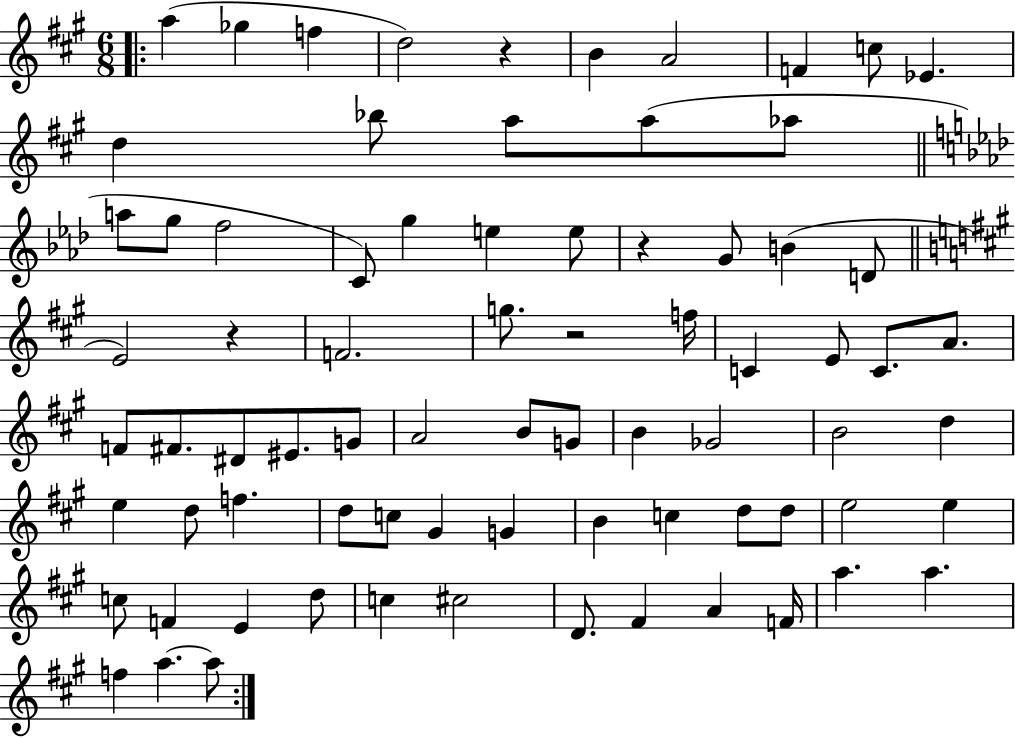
A5/q Gb5/q F5/q D5/h R/q B4/q A4/h F4/q C5/e Eb4/q. D5/q Bb5/e A5/e A5/e Ab5/e A5/e G5/e F5/h C4/e G5/q E5/q E5/e R/q G4/e B4/q D4/e E4/h R/q F4/h. G5/e. R/h F5/s C4/q E4/e C4/e. A4/e. F4/e F#4/e. D#4/e E#4/e. G4/e A4/h B4/e G4/e B4/q Gb4/h B4/h D5/q E5/q D5/e F5/q. D5/e C5/e G#4/q G4/q B4/q C5/q D5/e D5/e E5/h E5/q C5/e F4/q E4/q D5/e C5/q C#5/h D4/e. F#4/q A4/q F4/s A5/q. A5/q. F5/q A5/q. A5/e